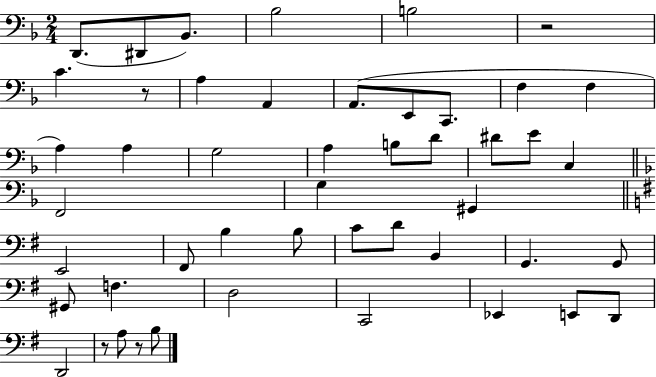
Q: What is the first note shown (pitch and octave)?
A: D2